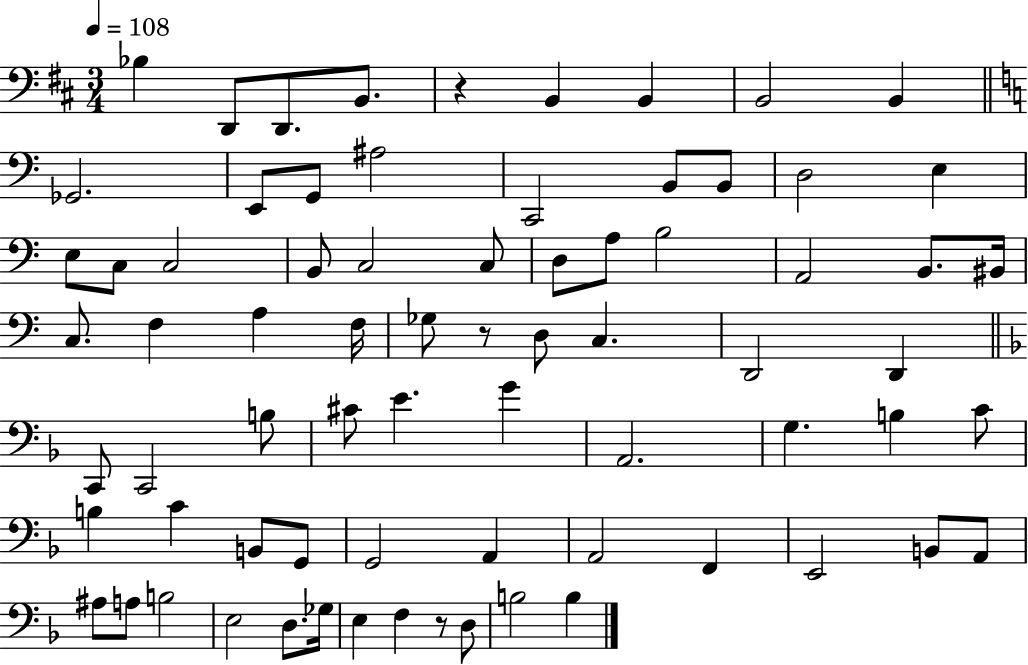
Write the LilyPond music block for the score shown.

{
  \clef bass
  \numericTimeSignature
  \time 3/4
  \key d \major
  \tempo 4 = 108
  bes4 d,8 d,8. b,8. | r4 b,4 b,4 | b,2 b,4 | \bar "||" \break \key c \major ges,2. | e,8 g,8 ais2 | c,2 b,8 b,8 | d2 e4 | \break e8 c8 c2 | b,8 c2 c8 | d8 a8 b2 | a,2 b,8. bis,16 | \break c8. f4 a4 f16 | ges8 r8 d8 c4. | d,2 d,4 | \bar "||" \break \key f \major c,8 c,2 b8 | cis'8 e'4. g'4 | a,2. | g4. b4 c'8 | \break b4 c'4 b,8 g,8 | g,2 a,4 | a,2 f,4 | e,2 b,8 a,8 | \break ais8 a8 b2 | e2 d8. ges16 | e4 f4 r8 d8 | b2 b4 | \break \bar "|."
}